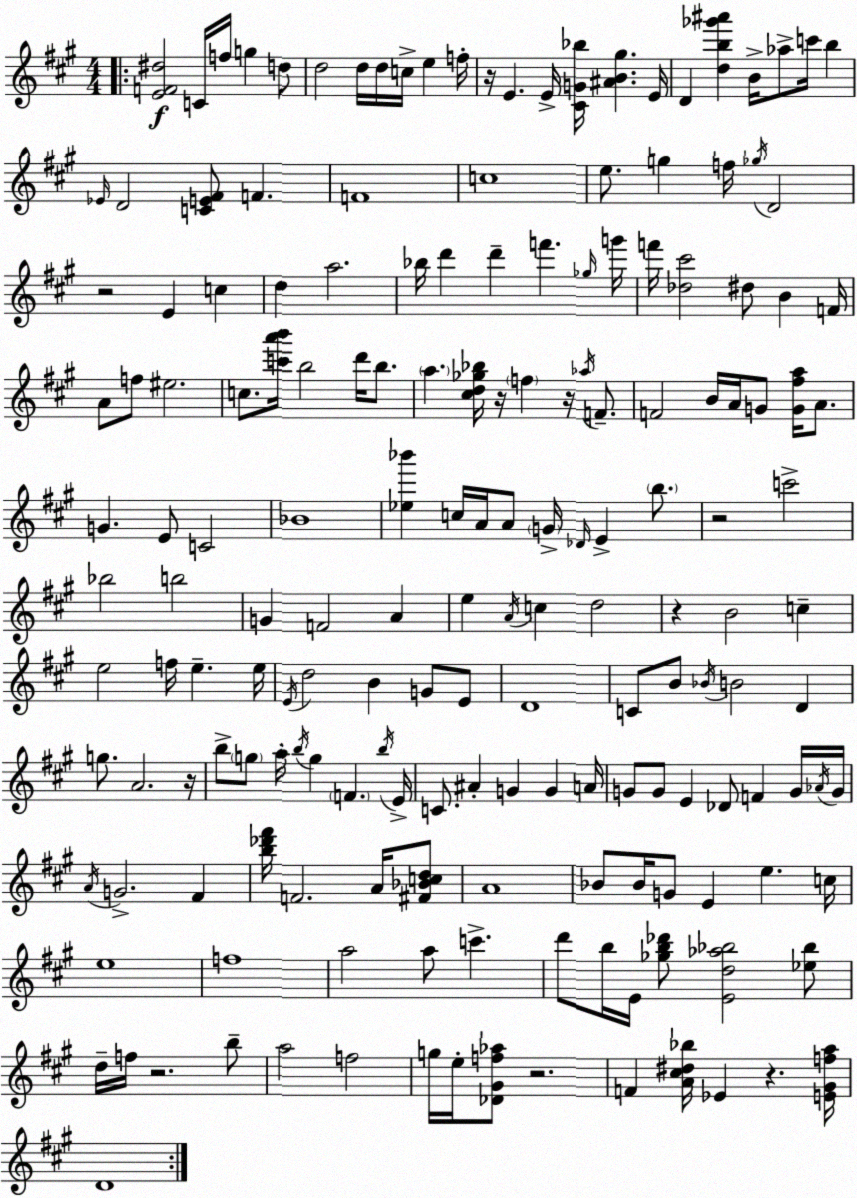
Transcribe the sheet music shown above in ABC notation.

X:1
T:
M:4/4
L:1/8
K:A
|: !f![E=F^d]4 =C/2 =f/2 =g2 =d | d4 d/2 d/2 !accent!=c/2 e2 .=f/2 | z/2 E3 !accent!E/2 [C=G_b]/2 [^A=B^g]3 E/2 | D2 [db_g'^a']2 !accent!B/2 !accent!_a =c'/2 b2 |
{_E/2} D4 [=C=EF] =F3 | =F8 | =c8 | e3/2 =g2 =f/2 {/_g/2} D4 |
z4 E2 =c2 | d2 a6 | _b/2 d'2 !tenuto!d'2 =f'3 {_g/2} =g'/2 | =f'/2 [_dc']4 ^d B2 =F/2 |
A =f ^e6 | =c3/2 [=c'a'b']/2 b4 d'/2 b3/2 | a3 [cd_g_b]/2 z/2 =f2 z/2 {/_a/2} !tenuto!=F3/2 | =F4 B/2 A/2 =G [=G^fa]/2 A3/2 |
=G3 E =C4 | _B8 | [_e_b']2 =c/2 A/2 A !accent!=G/2 {_D/2} !accent!=E2 =b3/2 | z4 !accent!=c'4 |
_b4 =b4 | =G2 =F4 A2 | e2 {/A/2} =c2 d4 | z2 B4 !tenuto!=c2 |
e4 =f/2 !tenuto!e3 e/2 | {/E/2} d4 B2 =G E | D8 | =C B {/_B/2} =B4 D2 |
=g3/2 A6 z/2 | !accent!b =g .a/2 {/b/2} =g2 =F3 {/b/2} !accent!E/2 | =C3/2 .^A2 =G2 =G2 =A/2 | =G =G E2 _D =F2 =G/2 {/_A/2} =G/2 |
{/A/2} !accent!=G6 F2 | [b_d'f']/2 =F6 A/2 [^F_B=c=d] | A8 | _B _B/2 =G E2 e3 =c/2 |
e8 | =f8 | a4 a !accent!=c'3 | d' b/2 E/2 [_gb_d'] [E=d_a_b]4 [_e_b] |
!tenuto!d/2 =f/2 z6 !tenuto!b | a4 =f4 | =g/2 .e/2 [_D^G=f_a] z6 | =F2 [Ac^d_b]/2 _E2 z3 [=EG=fa]/2 |
D8 :|